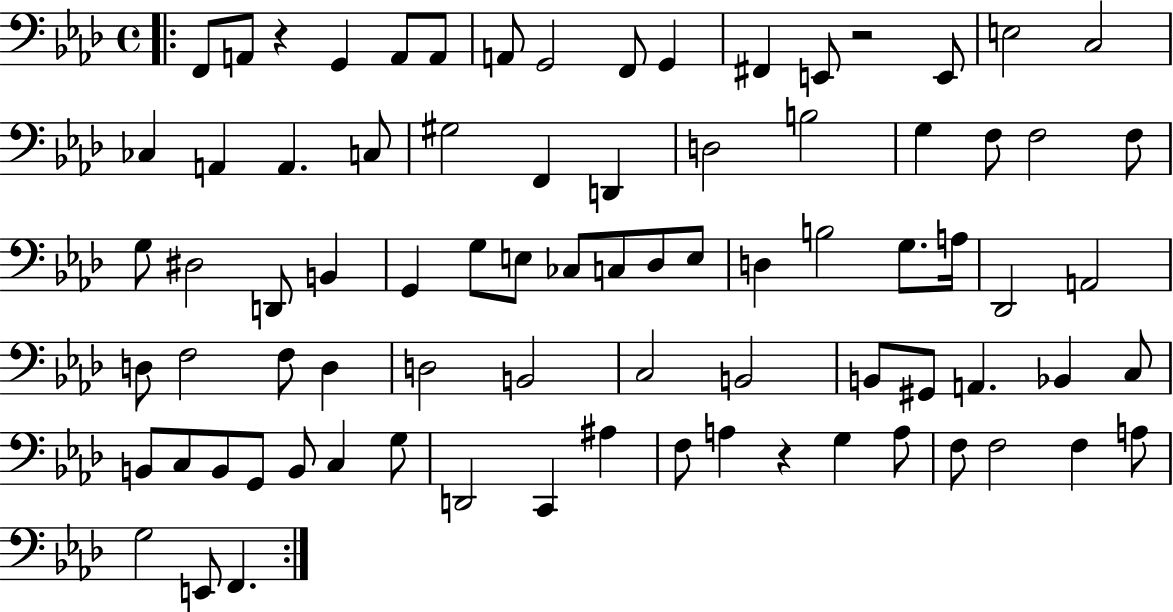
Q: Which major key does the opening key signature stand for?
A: Ab major